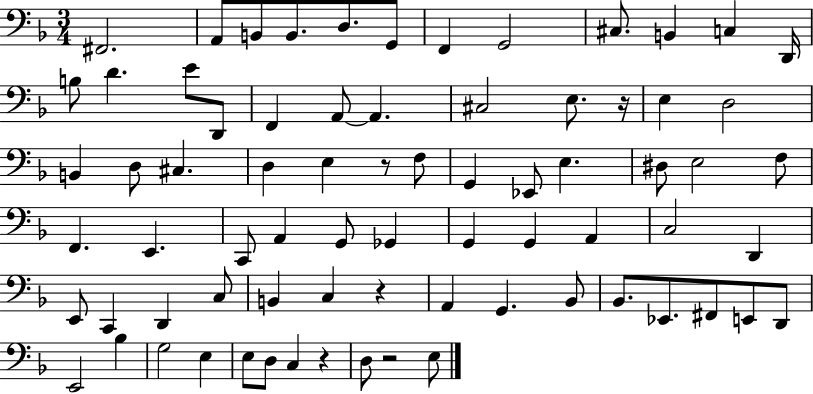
{
  \clef bass
  \numericTimeSignature
  \time 3/4
  \key f \major
  fis,2. | a,8 b,8 b,8. d8. g,8 | f,4 g,2 | cis8. b,4 c4 d,16 | \break b8 d'4. e'8 d,8 | f,4 a,8~ a,4. | cis2 e8. r16 | e4 d2 | \break b,4 d8 cis4. | d4 e4 r8 f8 | g,4 ees,8 e4. | dis8 e2 f8 | \break f,4. e,4. | c,8 a,4 g,8 ges,4 | g,4 g,4 a,4 | c2 d,4 | \break e,8 c,4 d,4 c8 | b,4 c4 r4 | a,4 g,4. bes,8 | bes,8. ees,8. fis,8 e,8 d,8 | \break e,2 bes4 | g2 e4 | e8 d8 c4 r4 | d8 r2 e8 | \break \bar "|."
}